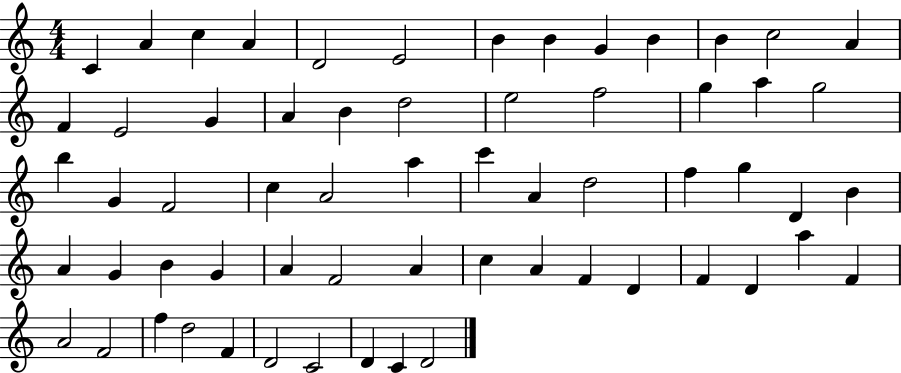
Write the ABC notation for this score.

X:1
T:
M:4/4
L:1/8
K:C
C2 A2 c2 A2 | D4 E4 | B2 B2 G2 B2 | B2 c4 A2 |
F2 E4 G2 | A2 B2 d4 | e4 f4 | g2 a2 g4 |
b2 G2 F4 | c2 A4 a2 | c'2 A2 d4 | f2 g2 D2 B2 |
A2 G2 B2 G2 | A2 F4 A2 | c2 A2 F2 D2 | F2 D2 a2 F2 |
A4 F4 | f2 d4 F2 | D4 C4 | D2 C2 D4 |]